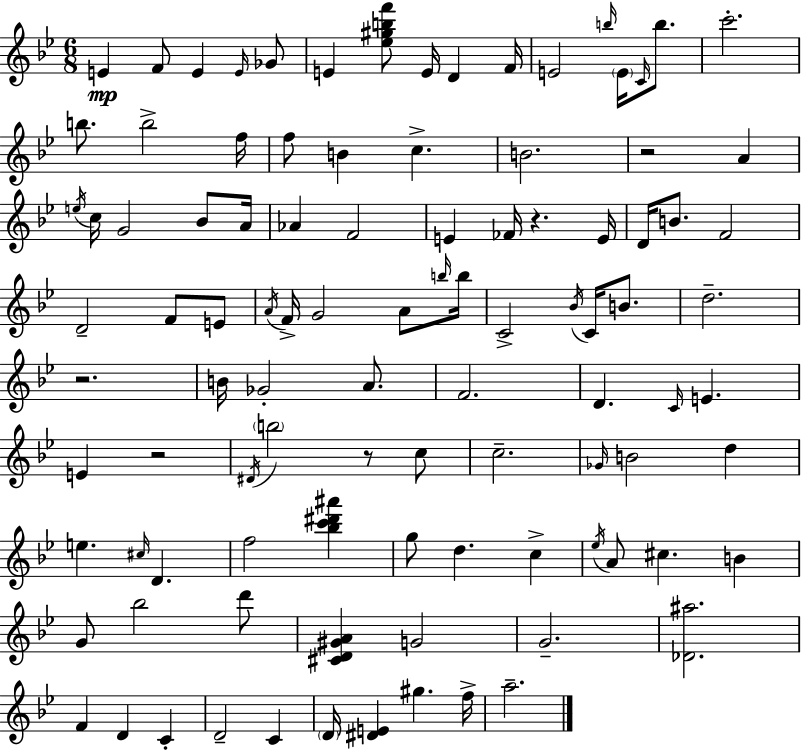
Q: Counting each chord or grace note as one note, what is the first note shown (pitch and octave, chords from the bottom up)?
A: E4